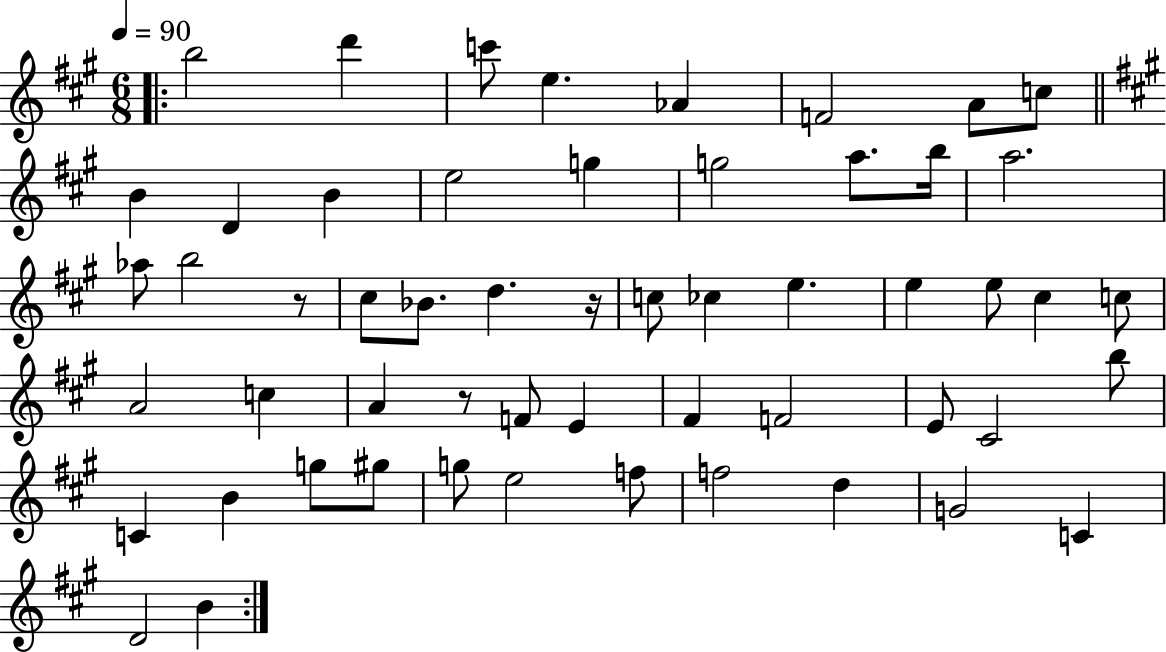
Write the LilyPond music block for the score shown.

{
  \clef treble
  \numericTimeSignature
  \time 6/8
  \key a \major
  \tempo 4 = 90
  \repeat volta 2 { \bar ".|:" b''2 d'''4 | c'''8 e''4. aes'4 | f'2 a'8 c''8 | \bar "||" \break \key a \major b'4 d'4 b'4 | e''2 g''4 | g''2 a''8. b''16 | a''2. | \break aes''8 b''2 r8 | cis''8 bes'8. d''4. r16 | c''8 ces''4 e''4. | e''4 e''8 cis''4 c''8 | \break a'2 c''4 | a'4 r8 f'8 e'4 | fis'4 f'2 | e'8 cis'2 b''8 | \break c'4 b'4 g''8 gis''8 | g''8 e''2 f''8 | f''2 d''4 | g'2 c'4 | \break d'2 b'4 | }
}